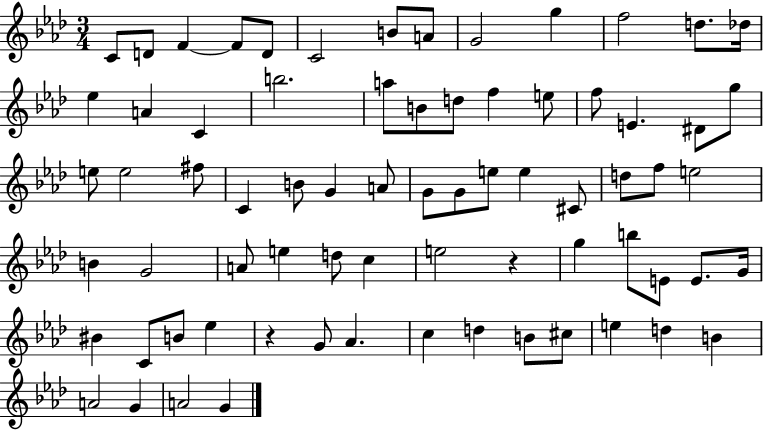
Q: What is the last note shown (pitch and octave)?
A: G4